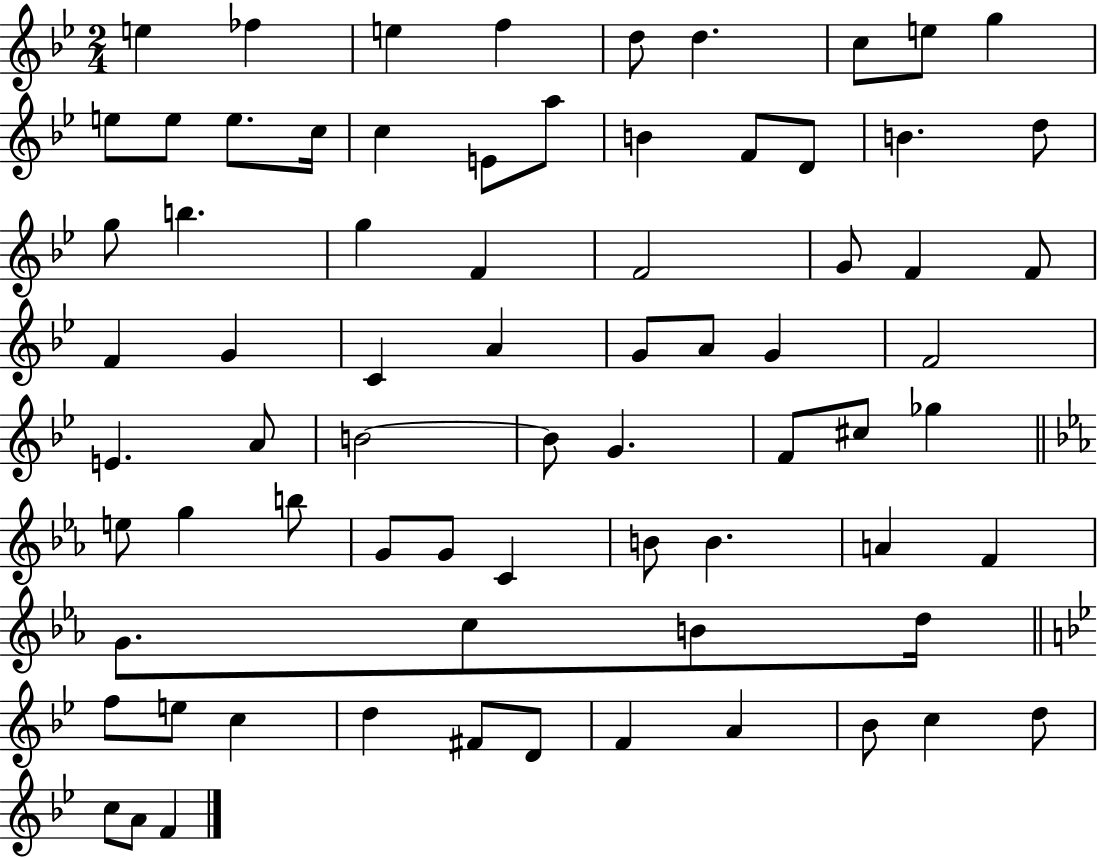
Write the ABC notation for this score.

X:1
T:
M:2/4
L:1/8
K:Bb
=e2 _f2 | =e2 f2 | d d3 | c =e g2 |
=e =e =e3/2 c/2 | c2 =E a | =B2 F D | =B3 d |
g =b3 | g2 F2 | F4 | G F2 F |
F2 G2 | C2 A2 | G A G2 | F4 |
=E3 A | =B4- | =B G3 | F ^c _g2 ||
K:Cm
=e g2 =b | G G C2 | =B =B3 | =A2 F2 |
G3/2 c =B d/2 ||
K:Gm
f =e c2 | d2 ^F D | F2 A2 | B c2 d |
c A F2 |]